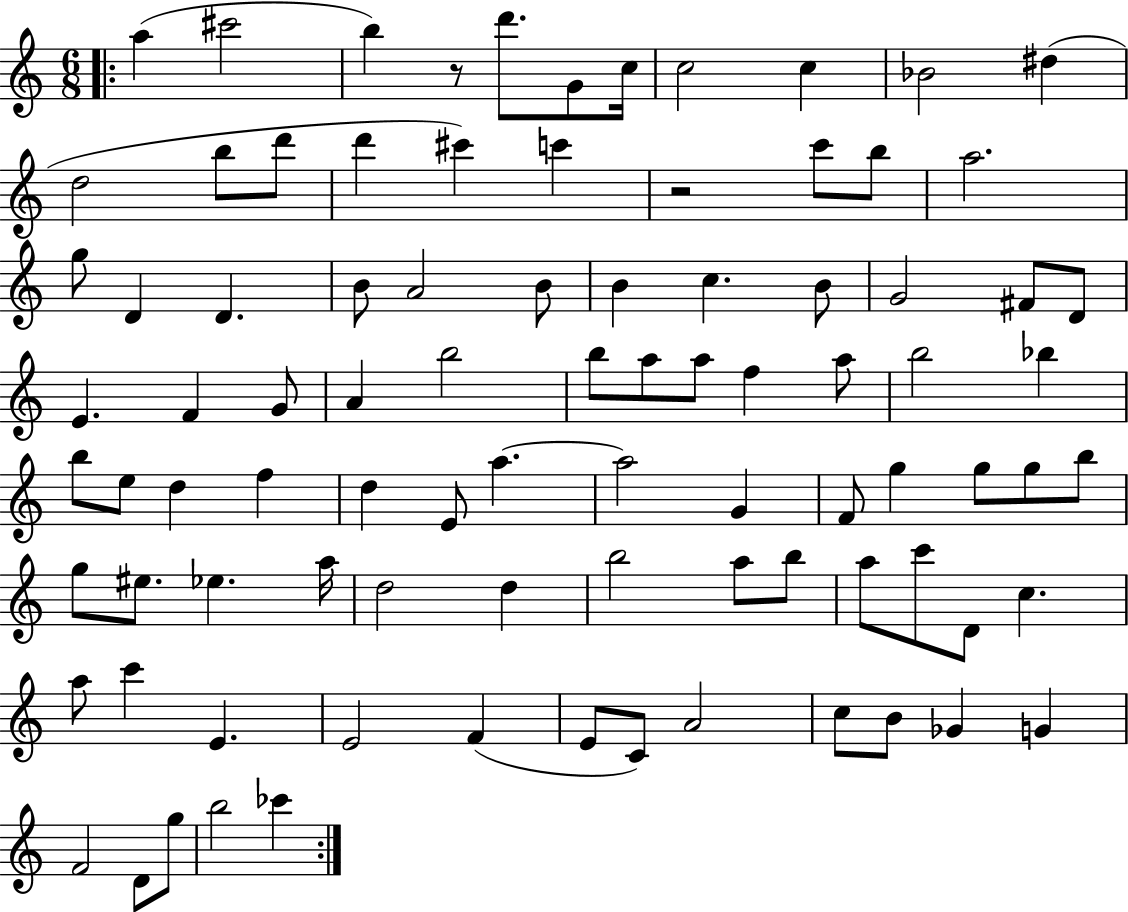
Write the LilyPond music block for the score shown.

{
  \clef treble
  \numericTimeSignature
  \time 6/8
  \key c \major
  \repeat volta 2 { \bar ".|:" a''4( cis'''2 | b''4) r8 d'''8. g'8 c''16 | c''2 c''4 | bes'2 dis''4( | \break d''2 b''8 d'''8 | d'''4 cis'''4) c'''4 | r2 c'''8 b''8 | a''2. | \break g''8 d'4 d'4. | b'8 a'2 b'8 | b'4 c''4. b'8 | g'2 fis'8 d'8 | \break e'4. f'4 g'8 | a'4 b''2 | b''8 a''8 a''8 f''4 a''8 | b''2 bes''4 | \break b''8 e''8 d''4 f''4 | d''4 e'8 a''4.~ | a''2 g'4 | f'8 g''4 g''8 g''8 b''8 | \break g''8 eis''8. ees''4. a''16 | d''2 d''4 | b''2 a''8 b''8 | a''8 c'''8 d'8 c''4. | \break a''8 c'''4 e'4. | e'2 f'4( | e'8 c'8) a'2 | c''8 b'8 ges'4 g'4 | \break f'2 d'8 g''8 | b''2 ces'''4 | }
}